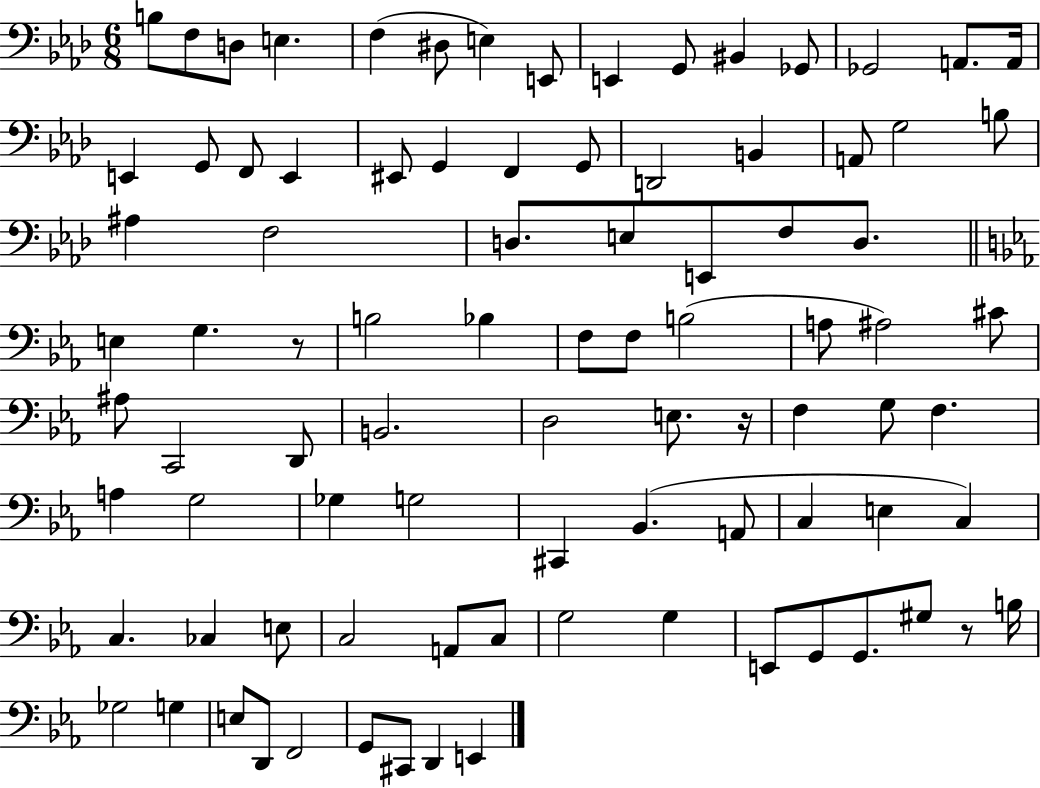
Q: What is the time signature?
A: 6/8